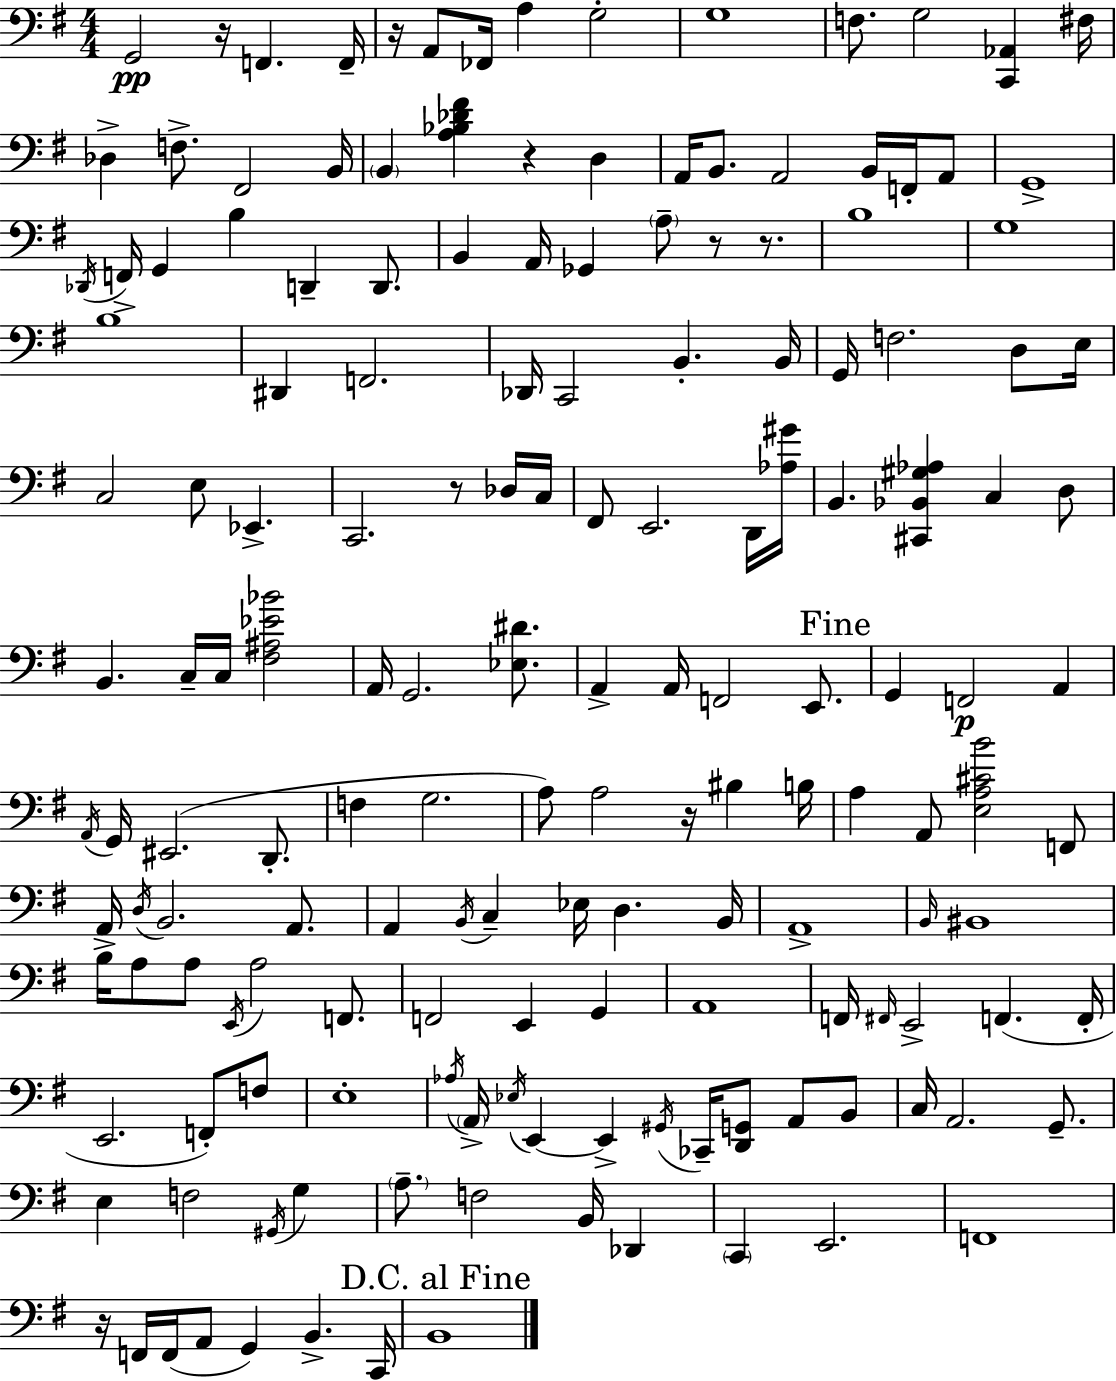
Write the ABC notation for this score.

X:1
T:
M:4/4
L:1/8
K:Em clef=bass
!pp!G,,4 z/2 =F,,3 !tenuto!=F,,/2 | z/2 A,, _F,,/2 A,2 .G,4 | G,8 | =F,3/2 G,4 [C,,_A,,]2 ^F,/2 |
!accent!_D,2 !accent!=F,3/2 ^F,,4 B,,/2 | B,,2 [A,_B,_DF]2 z2 =D,2 | A,,/2 B,,3/2 A,,4 B,,/2 .=F,,/2 A,, | !accent!G,,8 |
{/_D,,/2} !accent!=F,,/2 G,,2 B,2 !tenuto!=D,,2 =D,,3/2 | B,,2 A,,/2 _G,,2 !tenuto!A, z z3/2 | B,8 | G,8 |
B,8 | ^D,,2 =F,,6 | _D,,/2 C,,4 .B,,3 B,,/2 | G,,/2 =F,6 D, E,/2 |
C,4 E, !accent!_E,,3 | C,,6 z _D,/2 C,/2 | F,, E,,6 D,,/2 [_A,^G]/2 | B,,3 [^C,,_B,,^G,_A,]2 =C,2 D, |
B,,3 !tenuto!C,/2 C,/2 [F,^A,_E_B]4 | A,,/2 G,,6 [_E,^D]3/2 | !accent!A,,2 A,,/2 =F,,4 E,,3/2 "^Fine"| G,,2 !p!=F,,4 A,,2 |
{/A,,/2} G,,/2 (^E,,6 .D,,3/2 | =F,2 G,6 | A,) A,4 z/2 ^B,2 =B,/2 | A,2 A,, [E,A,^CB]4 =F,, |
!accent!A,,/2 {/D,/2} B,,6 A,,3/2 | A,,2 {/B,,/2} !tenuto!C,2 _E,/2 D,3 B,,/2 | !accent!A,,8 | {B,,/2} ^B,,8 |
B,/2 A, A, {/E,,/2} A,4 =F,,3/2 | =F,,4 E,,2 G,,2 | A,,8 | =F,,/2 {^F,,/2} !accent!E,,4 (=F,,3 .=F,,/2 |
E,,6 .=F,,) =F, | .E,8 | {/_A,/2} !accent!=A,,/2 {/_E,/2} =E,,2- !accent!=E,,2 {/^G,,/2} !tenuto!_C,,/2 [D,,=G,,] =A,, B,, | C,/2 A,,6 !tenuto!G,,3/2 |
E,2 =F,4 {/^G,,/2} =G,2 | !tenuto!A,3/2 =F,4 B,,/2 _D,,2 | C,,2 E,,6 | =F,,8 |
z/2 =F,,/2 (=F,,/2 A,, G,,2) !accent!B,,3 C,,/2 | B,,8 "^D.C. al Fine"|]